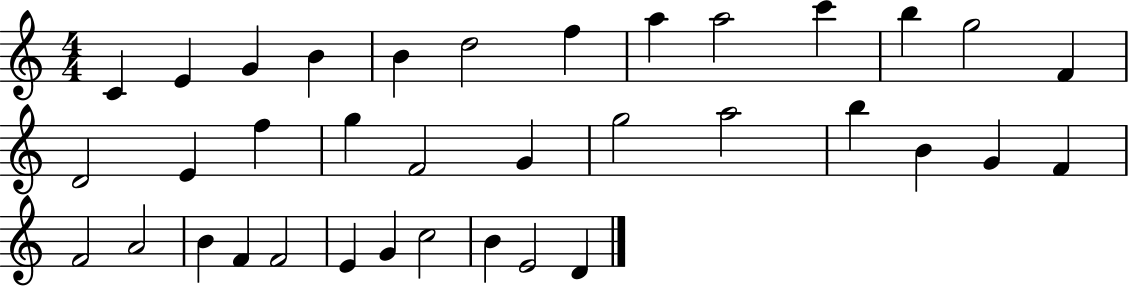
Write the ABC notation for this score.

X:1
T:
M:4/4
L:1/8
K:C
C2 E2 G2 B2 | B2 d4 f2 | a2 a4 c'2 | b2 g4 F2 |
D4 E2 f2 | g2 F4 G2 | g4 a4 | b2 B2 G2 F2 |
F4 A4 | B2 F2 F4 | E2 G2 c4 | B2 E4 D2 |]